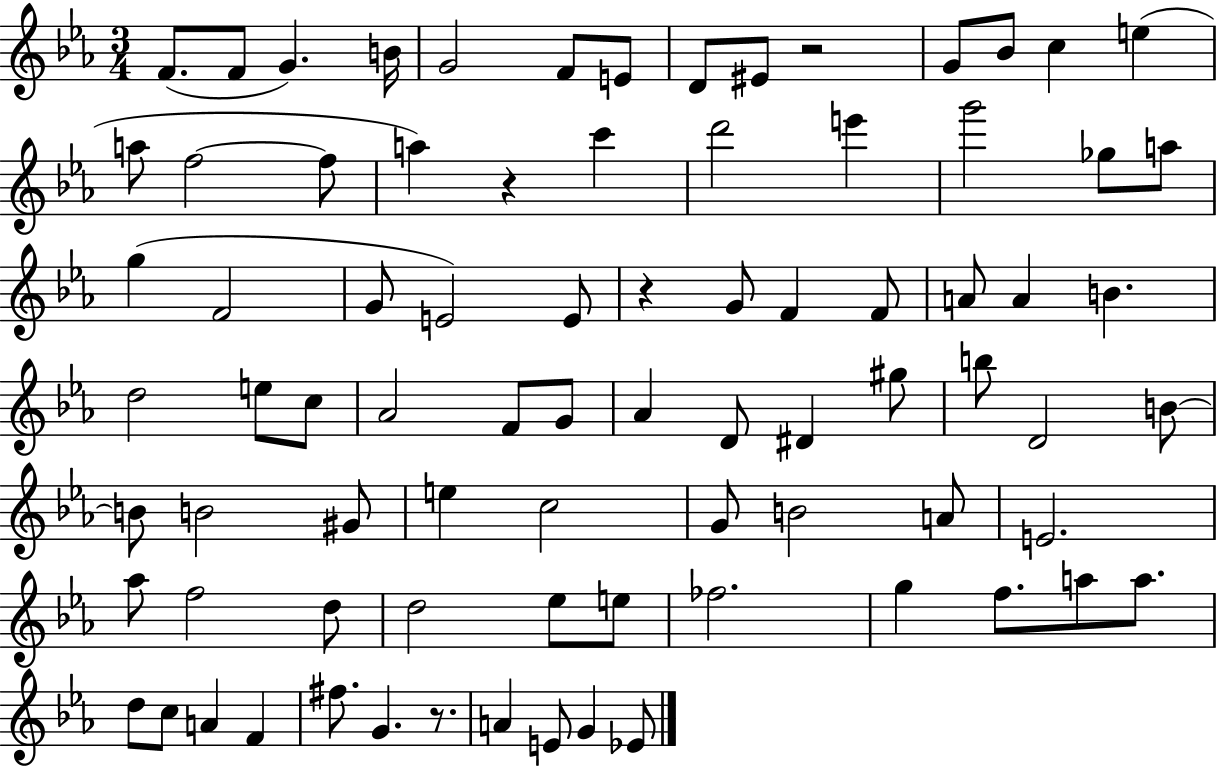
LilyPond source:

{
  \clef treble
  \numericTimeSignature
  \time 3/4
  \key ees \major
  f'8.( f'8 g'4.) b'16 | g'2 f'8 e'8 | d'8 eis'8 r2 | g'8 bes'8 c''4 e''4( | \break a''8 f''2~ f''8 | a''4) r4 c'''4 | d'''2 e'''4 | g'''2 ges''8 a''8 | \break g''4( f'2 | g'8 e'2) e'8 | r4 g'8 f'4 f'8 | a'8 a'4 b'4. | \break d''2 e''8 c''8 | aes'2 f'8 g'8 | aes'4 d'8 dis'4 gis''8 | b''8 d'2 b'8~ | \break b'8 b'2 gis'8 | e''4 c''2 | g'8 b'2 a'8 | e'2. | \break aes''8 f''2 d''8 | d''2 ees''8 e''8 | fes''2. | g''4 f''8. a''8 a''8. | \break d''8 c''8 a'4 f'4 | fis''8. g'4. r8. | a'4 e'8 g'4 ees'8 | \bar "|."
}